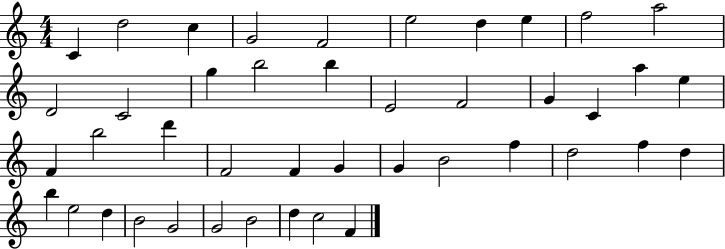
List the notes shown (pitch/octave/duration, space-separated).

C4/q D5/h C5/q G4/h F4/h E5/h D5/q E5/q F5/h A5/h D4/h C4/h G5/q B5/h B5/q E4/h F4/h G4/q C4/q A5/q E5/q F4/q B5/h D6/q F4/h F4/q G4/q G4/q B4/h F5/q D5/h F5/q D5/q B5/q E5/h D5/q B4/h G4/h G4/h B4/h D5/q C5/h F4/q